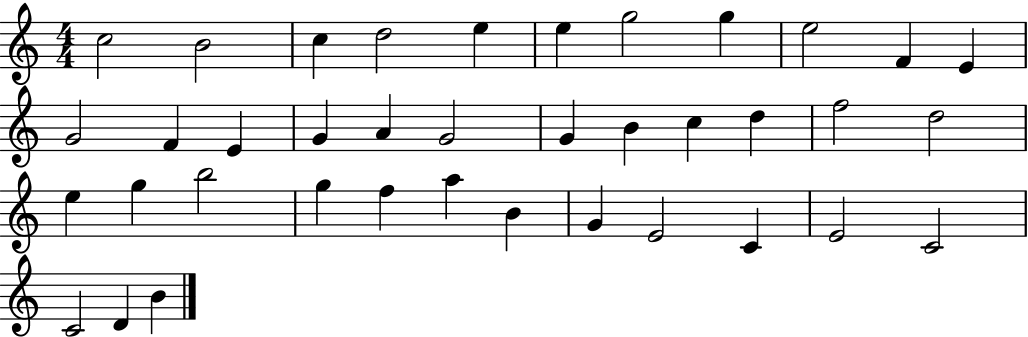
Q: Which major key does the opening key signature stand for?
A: C major